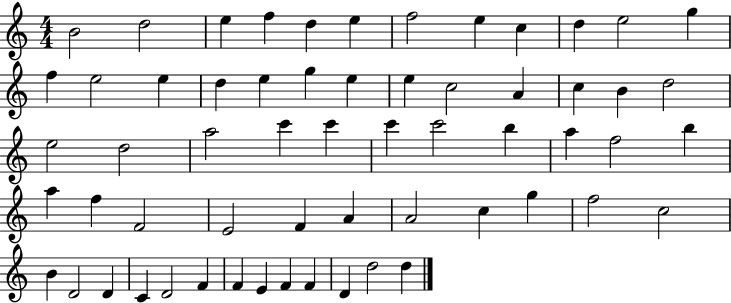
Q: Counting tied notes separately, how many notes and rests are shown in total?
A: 60